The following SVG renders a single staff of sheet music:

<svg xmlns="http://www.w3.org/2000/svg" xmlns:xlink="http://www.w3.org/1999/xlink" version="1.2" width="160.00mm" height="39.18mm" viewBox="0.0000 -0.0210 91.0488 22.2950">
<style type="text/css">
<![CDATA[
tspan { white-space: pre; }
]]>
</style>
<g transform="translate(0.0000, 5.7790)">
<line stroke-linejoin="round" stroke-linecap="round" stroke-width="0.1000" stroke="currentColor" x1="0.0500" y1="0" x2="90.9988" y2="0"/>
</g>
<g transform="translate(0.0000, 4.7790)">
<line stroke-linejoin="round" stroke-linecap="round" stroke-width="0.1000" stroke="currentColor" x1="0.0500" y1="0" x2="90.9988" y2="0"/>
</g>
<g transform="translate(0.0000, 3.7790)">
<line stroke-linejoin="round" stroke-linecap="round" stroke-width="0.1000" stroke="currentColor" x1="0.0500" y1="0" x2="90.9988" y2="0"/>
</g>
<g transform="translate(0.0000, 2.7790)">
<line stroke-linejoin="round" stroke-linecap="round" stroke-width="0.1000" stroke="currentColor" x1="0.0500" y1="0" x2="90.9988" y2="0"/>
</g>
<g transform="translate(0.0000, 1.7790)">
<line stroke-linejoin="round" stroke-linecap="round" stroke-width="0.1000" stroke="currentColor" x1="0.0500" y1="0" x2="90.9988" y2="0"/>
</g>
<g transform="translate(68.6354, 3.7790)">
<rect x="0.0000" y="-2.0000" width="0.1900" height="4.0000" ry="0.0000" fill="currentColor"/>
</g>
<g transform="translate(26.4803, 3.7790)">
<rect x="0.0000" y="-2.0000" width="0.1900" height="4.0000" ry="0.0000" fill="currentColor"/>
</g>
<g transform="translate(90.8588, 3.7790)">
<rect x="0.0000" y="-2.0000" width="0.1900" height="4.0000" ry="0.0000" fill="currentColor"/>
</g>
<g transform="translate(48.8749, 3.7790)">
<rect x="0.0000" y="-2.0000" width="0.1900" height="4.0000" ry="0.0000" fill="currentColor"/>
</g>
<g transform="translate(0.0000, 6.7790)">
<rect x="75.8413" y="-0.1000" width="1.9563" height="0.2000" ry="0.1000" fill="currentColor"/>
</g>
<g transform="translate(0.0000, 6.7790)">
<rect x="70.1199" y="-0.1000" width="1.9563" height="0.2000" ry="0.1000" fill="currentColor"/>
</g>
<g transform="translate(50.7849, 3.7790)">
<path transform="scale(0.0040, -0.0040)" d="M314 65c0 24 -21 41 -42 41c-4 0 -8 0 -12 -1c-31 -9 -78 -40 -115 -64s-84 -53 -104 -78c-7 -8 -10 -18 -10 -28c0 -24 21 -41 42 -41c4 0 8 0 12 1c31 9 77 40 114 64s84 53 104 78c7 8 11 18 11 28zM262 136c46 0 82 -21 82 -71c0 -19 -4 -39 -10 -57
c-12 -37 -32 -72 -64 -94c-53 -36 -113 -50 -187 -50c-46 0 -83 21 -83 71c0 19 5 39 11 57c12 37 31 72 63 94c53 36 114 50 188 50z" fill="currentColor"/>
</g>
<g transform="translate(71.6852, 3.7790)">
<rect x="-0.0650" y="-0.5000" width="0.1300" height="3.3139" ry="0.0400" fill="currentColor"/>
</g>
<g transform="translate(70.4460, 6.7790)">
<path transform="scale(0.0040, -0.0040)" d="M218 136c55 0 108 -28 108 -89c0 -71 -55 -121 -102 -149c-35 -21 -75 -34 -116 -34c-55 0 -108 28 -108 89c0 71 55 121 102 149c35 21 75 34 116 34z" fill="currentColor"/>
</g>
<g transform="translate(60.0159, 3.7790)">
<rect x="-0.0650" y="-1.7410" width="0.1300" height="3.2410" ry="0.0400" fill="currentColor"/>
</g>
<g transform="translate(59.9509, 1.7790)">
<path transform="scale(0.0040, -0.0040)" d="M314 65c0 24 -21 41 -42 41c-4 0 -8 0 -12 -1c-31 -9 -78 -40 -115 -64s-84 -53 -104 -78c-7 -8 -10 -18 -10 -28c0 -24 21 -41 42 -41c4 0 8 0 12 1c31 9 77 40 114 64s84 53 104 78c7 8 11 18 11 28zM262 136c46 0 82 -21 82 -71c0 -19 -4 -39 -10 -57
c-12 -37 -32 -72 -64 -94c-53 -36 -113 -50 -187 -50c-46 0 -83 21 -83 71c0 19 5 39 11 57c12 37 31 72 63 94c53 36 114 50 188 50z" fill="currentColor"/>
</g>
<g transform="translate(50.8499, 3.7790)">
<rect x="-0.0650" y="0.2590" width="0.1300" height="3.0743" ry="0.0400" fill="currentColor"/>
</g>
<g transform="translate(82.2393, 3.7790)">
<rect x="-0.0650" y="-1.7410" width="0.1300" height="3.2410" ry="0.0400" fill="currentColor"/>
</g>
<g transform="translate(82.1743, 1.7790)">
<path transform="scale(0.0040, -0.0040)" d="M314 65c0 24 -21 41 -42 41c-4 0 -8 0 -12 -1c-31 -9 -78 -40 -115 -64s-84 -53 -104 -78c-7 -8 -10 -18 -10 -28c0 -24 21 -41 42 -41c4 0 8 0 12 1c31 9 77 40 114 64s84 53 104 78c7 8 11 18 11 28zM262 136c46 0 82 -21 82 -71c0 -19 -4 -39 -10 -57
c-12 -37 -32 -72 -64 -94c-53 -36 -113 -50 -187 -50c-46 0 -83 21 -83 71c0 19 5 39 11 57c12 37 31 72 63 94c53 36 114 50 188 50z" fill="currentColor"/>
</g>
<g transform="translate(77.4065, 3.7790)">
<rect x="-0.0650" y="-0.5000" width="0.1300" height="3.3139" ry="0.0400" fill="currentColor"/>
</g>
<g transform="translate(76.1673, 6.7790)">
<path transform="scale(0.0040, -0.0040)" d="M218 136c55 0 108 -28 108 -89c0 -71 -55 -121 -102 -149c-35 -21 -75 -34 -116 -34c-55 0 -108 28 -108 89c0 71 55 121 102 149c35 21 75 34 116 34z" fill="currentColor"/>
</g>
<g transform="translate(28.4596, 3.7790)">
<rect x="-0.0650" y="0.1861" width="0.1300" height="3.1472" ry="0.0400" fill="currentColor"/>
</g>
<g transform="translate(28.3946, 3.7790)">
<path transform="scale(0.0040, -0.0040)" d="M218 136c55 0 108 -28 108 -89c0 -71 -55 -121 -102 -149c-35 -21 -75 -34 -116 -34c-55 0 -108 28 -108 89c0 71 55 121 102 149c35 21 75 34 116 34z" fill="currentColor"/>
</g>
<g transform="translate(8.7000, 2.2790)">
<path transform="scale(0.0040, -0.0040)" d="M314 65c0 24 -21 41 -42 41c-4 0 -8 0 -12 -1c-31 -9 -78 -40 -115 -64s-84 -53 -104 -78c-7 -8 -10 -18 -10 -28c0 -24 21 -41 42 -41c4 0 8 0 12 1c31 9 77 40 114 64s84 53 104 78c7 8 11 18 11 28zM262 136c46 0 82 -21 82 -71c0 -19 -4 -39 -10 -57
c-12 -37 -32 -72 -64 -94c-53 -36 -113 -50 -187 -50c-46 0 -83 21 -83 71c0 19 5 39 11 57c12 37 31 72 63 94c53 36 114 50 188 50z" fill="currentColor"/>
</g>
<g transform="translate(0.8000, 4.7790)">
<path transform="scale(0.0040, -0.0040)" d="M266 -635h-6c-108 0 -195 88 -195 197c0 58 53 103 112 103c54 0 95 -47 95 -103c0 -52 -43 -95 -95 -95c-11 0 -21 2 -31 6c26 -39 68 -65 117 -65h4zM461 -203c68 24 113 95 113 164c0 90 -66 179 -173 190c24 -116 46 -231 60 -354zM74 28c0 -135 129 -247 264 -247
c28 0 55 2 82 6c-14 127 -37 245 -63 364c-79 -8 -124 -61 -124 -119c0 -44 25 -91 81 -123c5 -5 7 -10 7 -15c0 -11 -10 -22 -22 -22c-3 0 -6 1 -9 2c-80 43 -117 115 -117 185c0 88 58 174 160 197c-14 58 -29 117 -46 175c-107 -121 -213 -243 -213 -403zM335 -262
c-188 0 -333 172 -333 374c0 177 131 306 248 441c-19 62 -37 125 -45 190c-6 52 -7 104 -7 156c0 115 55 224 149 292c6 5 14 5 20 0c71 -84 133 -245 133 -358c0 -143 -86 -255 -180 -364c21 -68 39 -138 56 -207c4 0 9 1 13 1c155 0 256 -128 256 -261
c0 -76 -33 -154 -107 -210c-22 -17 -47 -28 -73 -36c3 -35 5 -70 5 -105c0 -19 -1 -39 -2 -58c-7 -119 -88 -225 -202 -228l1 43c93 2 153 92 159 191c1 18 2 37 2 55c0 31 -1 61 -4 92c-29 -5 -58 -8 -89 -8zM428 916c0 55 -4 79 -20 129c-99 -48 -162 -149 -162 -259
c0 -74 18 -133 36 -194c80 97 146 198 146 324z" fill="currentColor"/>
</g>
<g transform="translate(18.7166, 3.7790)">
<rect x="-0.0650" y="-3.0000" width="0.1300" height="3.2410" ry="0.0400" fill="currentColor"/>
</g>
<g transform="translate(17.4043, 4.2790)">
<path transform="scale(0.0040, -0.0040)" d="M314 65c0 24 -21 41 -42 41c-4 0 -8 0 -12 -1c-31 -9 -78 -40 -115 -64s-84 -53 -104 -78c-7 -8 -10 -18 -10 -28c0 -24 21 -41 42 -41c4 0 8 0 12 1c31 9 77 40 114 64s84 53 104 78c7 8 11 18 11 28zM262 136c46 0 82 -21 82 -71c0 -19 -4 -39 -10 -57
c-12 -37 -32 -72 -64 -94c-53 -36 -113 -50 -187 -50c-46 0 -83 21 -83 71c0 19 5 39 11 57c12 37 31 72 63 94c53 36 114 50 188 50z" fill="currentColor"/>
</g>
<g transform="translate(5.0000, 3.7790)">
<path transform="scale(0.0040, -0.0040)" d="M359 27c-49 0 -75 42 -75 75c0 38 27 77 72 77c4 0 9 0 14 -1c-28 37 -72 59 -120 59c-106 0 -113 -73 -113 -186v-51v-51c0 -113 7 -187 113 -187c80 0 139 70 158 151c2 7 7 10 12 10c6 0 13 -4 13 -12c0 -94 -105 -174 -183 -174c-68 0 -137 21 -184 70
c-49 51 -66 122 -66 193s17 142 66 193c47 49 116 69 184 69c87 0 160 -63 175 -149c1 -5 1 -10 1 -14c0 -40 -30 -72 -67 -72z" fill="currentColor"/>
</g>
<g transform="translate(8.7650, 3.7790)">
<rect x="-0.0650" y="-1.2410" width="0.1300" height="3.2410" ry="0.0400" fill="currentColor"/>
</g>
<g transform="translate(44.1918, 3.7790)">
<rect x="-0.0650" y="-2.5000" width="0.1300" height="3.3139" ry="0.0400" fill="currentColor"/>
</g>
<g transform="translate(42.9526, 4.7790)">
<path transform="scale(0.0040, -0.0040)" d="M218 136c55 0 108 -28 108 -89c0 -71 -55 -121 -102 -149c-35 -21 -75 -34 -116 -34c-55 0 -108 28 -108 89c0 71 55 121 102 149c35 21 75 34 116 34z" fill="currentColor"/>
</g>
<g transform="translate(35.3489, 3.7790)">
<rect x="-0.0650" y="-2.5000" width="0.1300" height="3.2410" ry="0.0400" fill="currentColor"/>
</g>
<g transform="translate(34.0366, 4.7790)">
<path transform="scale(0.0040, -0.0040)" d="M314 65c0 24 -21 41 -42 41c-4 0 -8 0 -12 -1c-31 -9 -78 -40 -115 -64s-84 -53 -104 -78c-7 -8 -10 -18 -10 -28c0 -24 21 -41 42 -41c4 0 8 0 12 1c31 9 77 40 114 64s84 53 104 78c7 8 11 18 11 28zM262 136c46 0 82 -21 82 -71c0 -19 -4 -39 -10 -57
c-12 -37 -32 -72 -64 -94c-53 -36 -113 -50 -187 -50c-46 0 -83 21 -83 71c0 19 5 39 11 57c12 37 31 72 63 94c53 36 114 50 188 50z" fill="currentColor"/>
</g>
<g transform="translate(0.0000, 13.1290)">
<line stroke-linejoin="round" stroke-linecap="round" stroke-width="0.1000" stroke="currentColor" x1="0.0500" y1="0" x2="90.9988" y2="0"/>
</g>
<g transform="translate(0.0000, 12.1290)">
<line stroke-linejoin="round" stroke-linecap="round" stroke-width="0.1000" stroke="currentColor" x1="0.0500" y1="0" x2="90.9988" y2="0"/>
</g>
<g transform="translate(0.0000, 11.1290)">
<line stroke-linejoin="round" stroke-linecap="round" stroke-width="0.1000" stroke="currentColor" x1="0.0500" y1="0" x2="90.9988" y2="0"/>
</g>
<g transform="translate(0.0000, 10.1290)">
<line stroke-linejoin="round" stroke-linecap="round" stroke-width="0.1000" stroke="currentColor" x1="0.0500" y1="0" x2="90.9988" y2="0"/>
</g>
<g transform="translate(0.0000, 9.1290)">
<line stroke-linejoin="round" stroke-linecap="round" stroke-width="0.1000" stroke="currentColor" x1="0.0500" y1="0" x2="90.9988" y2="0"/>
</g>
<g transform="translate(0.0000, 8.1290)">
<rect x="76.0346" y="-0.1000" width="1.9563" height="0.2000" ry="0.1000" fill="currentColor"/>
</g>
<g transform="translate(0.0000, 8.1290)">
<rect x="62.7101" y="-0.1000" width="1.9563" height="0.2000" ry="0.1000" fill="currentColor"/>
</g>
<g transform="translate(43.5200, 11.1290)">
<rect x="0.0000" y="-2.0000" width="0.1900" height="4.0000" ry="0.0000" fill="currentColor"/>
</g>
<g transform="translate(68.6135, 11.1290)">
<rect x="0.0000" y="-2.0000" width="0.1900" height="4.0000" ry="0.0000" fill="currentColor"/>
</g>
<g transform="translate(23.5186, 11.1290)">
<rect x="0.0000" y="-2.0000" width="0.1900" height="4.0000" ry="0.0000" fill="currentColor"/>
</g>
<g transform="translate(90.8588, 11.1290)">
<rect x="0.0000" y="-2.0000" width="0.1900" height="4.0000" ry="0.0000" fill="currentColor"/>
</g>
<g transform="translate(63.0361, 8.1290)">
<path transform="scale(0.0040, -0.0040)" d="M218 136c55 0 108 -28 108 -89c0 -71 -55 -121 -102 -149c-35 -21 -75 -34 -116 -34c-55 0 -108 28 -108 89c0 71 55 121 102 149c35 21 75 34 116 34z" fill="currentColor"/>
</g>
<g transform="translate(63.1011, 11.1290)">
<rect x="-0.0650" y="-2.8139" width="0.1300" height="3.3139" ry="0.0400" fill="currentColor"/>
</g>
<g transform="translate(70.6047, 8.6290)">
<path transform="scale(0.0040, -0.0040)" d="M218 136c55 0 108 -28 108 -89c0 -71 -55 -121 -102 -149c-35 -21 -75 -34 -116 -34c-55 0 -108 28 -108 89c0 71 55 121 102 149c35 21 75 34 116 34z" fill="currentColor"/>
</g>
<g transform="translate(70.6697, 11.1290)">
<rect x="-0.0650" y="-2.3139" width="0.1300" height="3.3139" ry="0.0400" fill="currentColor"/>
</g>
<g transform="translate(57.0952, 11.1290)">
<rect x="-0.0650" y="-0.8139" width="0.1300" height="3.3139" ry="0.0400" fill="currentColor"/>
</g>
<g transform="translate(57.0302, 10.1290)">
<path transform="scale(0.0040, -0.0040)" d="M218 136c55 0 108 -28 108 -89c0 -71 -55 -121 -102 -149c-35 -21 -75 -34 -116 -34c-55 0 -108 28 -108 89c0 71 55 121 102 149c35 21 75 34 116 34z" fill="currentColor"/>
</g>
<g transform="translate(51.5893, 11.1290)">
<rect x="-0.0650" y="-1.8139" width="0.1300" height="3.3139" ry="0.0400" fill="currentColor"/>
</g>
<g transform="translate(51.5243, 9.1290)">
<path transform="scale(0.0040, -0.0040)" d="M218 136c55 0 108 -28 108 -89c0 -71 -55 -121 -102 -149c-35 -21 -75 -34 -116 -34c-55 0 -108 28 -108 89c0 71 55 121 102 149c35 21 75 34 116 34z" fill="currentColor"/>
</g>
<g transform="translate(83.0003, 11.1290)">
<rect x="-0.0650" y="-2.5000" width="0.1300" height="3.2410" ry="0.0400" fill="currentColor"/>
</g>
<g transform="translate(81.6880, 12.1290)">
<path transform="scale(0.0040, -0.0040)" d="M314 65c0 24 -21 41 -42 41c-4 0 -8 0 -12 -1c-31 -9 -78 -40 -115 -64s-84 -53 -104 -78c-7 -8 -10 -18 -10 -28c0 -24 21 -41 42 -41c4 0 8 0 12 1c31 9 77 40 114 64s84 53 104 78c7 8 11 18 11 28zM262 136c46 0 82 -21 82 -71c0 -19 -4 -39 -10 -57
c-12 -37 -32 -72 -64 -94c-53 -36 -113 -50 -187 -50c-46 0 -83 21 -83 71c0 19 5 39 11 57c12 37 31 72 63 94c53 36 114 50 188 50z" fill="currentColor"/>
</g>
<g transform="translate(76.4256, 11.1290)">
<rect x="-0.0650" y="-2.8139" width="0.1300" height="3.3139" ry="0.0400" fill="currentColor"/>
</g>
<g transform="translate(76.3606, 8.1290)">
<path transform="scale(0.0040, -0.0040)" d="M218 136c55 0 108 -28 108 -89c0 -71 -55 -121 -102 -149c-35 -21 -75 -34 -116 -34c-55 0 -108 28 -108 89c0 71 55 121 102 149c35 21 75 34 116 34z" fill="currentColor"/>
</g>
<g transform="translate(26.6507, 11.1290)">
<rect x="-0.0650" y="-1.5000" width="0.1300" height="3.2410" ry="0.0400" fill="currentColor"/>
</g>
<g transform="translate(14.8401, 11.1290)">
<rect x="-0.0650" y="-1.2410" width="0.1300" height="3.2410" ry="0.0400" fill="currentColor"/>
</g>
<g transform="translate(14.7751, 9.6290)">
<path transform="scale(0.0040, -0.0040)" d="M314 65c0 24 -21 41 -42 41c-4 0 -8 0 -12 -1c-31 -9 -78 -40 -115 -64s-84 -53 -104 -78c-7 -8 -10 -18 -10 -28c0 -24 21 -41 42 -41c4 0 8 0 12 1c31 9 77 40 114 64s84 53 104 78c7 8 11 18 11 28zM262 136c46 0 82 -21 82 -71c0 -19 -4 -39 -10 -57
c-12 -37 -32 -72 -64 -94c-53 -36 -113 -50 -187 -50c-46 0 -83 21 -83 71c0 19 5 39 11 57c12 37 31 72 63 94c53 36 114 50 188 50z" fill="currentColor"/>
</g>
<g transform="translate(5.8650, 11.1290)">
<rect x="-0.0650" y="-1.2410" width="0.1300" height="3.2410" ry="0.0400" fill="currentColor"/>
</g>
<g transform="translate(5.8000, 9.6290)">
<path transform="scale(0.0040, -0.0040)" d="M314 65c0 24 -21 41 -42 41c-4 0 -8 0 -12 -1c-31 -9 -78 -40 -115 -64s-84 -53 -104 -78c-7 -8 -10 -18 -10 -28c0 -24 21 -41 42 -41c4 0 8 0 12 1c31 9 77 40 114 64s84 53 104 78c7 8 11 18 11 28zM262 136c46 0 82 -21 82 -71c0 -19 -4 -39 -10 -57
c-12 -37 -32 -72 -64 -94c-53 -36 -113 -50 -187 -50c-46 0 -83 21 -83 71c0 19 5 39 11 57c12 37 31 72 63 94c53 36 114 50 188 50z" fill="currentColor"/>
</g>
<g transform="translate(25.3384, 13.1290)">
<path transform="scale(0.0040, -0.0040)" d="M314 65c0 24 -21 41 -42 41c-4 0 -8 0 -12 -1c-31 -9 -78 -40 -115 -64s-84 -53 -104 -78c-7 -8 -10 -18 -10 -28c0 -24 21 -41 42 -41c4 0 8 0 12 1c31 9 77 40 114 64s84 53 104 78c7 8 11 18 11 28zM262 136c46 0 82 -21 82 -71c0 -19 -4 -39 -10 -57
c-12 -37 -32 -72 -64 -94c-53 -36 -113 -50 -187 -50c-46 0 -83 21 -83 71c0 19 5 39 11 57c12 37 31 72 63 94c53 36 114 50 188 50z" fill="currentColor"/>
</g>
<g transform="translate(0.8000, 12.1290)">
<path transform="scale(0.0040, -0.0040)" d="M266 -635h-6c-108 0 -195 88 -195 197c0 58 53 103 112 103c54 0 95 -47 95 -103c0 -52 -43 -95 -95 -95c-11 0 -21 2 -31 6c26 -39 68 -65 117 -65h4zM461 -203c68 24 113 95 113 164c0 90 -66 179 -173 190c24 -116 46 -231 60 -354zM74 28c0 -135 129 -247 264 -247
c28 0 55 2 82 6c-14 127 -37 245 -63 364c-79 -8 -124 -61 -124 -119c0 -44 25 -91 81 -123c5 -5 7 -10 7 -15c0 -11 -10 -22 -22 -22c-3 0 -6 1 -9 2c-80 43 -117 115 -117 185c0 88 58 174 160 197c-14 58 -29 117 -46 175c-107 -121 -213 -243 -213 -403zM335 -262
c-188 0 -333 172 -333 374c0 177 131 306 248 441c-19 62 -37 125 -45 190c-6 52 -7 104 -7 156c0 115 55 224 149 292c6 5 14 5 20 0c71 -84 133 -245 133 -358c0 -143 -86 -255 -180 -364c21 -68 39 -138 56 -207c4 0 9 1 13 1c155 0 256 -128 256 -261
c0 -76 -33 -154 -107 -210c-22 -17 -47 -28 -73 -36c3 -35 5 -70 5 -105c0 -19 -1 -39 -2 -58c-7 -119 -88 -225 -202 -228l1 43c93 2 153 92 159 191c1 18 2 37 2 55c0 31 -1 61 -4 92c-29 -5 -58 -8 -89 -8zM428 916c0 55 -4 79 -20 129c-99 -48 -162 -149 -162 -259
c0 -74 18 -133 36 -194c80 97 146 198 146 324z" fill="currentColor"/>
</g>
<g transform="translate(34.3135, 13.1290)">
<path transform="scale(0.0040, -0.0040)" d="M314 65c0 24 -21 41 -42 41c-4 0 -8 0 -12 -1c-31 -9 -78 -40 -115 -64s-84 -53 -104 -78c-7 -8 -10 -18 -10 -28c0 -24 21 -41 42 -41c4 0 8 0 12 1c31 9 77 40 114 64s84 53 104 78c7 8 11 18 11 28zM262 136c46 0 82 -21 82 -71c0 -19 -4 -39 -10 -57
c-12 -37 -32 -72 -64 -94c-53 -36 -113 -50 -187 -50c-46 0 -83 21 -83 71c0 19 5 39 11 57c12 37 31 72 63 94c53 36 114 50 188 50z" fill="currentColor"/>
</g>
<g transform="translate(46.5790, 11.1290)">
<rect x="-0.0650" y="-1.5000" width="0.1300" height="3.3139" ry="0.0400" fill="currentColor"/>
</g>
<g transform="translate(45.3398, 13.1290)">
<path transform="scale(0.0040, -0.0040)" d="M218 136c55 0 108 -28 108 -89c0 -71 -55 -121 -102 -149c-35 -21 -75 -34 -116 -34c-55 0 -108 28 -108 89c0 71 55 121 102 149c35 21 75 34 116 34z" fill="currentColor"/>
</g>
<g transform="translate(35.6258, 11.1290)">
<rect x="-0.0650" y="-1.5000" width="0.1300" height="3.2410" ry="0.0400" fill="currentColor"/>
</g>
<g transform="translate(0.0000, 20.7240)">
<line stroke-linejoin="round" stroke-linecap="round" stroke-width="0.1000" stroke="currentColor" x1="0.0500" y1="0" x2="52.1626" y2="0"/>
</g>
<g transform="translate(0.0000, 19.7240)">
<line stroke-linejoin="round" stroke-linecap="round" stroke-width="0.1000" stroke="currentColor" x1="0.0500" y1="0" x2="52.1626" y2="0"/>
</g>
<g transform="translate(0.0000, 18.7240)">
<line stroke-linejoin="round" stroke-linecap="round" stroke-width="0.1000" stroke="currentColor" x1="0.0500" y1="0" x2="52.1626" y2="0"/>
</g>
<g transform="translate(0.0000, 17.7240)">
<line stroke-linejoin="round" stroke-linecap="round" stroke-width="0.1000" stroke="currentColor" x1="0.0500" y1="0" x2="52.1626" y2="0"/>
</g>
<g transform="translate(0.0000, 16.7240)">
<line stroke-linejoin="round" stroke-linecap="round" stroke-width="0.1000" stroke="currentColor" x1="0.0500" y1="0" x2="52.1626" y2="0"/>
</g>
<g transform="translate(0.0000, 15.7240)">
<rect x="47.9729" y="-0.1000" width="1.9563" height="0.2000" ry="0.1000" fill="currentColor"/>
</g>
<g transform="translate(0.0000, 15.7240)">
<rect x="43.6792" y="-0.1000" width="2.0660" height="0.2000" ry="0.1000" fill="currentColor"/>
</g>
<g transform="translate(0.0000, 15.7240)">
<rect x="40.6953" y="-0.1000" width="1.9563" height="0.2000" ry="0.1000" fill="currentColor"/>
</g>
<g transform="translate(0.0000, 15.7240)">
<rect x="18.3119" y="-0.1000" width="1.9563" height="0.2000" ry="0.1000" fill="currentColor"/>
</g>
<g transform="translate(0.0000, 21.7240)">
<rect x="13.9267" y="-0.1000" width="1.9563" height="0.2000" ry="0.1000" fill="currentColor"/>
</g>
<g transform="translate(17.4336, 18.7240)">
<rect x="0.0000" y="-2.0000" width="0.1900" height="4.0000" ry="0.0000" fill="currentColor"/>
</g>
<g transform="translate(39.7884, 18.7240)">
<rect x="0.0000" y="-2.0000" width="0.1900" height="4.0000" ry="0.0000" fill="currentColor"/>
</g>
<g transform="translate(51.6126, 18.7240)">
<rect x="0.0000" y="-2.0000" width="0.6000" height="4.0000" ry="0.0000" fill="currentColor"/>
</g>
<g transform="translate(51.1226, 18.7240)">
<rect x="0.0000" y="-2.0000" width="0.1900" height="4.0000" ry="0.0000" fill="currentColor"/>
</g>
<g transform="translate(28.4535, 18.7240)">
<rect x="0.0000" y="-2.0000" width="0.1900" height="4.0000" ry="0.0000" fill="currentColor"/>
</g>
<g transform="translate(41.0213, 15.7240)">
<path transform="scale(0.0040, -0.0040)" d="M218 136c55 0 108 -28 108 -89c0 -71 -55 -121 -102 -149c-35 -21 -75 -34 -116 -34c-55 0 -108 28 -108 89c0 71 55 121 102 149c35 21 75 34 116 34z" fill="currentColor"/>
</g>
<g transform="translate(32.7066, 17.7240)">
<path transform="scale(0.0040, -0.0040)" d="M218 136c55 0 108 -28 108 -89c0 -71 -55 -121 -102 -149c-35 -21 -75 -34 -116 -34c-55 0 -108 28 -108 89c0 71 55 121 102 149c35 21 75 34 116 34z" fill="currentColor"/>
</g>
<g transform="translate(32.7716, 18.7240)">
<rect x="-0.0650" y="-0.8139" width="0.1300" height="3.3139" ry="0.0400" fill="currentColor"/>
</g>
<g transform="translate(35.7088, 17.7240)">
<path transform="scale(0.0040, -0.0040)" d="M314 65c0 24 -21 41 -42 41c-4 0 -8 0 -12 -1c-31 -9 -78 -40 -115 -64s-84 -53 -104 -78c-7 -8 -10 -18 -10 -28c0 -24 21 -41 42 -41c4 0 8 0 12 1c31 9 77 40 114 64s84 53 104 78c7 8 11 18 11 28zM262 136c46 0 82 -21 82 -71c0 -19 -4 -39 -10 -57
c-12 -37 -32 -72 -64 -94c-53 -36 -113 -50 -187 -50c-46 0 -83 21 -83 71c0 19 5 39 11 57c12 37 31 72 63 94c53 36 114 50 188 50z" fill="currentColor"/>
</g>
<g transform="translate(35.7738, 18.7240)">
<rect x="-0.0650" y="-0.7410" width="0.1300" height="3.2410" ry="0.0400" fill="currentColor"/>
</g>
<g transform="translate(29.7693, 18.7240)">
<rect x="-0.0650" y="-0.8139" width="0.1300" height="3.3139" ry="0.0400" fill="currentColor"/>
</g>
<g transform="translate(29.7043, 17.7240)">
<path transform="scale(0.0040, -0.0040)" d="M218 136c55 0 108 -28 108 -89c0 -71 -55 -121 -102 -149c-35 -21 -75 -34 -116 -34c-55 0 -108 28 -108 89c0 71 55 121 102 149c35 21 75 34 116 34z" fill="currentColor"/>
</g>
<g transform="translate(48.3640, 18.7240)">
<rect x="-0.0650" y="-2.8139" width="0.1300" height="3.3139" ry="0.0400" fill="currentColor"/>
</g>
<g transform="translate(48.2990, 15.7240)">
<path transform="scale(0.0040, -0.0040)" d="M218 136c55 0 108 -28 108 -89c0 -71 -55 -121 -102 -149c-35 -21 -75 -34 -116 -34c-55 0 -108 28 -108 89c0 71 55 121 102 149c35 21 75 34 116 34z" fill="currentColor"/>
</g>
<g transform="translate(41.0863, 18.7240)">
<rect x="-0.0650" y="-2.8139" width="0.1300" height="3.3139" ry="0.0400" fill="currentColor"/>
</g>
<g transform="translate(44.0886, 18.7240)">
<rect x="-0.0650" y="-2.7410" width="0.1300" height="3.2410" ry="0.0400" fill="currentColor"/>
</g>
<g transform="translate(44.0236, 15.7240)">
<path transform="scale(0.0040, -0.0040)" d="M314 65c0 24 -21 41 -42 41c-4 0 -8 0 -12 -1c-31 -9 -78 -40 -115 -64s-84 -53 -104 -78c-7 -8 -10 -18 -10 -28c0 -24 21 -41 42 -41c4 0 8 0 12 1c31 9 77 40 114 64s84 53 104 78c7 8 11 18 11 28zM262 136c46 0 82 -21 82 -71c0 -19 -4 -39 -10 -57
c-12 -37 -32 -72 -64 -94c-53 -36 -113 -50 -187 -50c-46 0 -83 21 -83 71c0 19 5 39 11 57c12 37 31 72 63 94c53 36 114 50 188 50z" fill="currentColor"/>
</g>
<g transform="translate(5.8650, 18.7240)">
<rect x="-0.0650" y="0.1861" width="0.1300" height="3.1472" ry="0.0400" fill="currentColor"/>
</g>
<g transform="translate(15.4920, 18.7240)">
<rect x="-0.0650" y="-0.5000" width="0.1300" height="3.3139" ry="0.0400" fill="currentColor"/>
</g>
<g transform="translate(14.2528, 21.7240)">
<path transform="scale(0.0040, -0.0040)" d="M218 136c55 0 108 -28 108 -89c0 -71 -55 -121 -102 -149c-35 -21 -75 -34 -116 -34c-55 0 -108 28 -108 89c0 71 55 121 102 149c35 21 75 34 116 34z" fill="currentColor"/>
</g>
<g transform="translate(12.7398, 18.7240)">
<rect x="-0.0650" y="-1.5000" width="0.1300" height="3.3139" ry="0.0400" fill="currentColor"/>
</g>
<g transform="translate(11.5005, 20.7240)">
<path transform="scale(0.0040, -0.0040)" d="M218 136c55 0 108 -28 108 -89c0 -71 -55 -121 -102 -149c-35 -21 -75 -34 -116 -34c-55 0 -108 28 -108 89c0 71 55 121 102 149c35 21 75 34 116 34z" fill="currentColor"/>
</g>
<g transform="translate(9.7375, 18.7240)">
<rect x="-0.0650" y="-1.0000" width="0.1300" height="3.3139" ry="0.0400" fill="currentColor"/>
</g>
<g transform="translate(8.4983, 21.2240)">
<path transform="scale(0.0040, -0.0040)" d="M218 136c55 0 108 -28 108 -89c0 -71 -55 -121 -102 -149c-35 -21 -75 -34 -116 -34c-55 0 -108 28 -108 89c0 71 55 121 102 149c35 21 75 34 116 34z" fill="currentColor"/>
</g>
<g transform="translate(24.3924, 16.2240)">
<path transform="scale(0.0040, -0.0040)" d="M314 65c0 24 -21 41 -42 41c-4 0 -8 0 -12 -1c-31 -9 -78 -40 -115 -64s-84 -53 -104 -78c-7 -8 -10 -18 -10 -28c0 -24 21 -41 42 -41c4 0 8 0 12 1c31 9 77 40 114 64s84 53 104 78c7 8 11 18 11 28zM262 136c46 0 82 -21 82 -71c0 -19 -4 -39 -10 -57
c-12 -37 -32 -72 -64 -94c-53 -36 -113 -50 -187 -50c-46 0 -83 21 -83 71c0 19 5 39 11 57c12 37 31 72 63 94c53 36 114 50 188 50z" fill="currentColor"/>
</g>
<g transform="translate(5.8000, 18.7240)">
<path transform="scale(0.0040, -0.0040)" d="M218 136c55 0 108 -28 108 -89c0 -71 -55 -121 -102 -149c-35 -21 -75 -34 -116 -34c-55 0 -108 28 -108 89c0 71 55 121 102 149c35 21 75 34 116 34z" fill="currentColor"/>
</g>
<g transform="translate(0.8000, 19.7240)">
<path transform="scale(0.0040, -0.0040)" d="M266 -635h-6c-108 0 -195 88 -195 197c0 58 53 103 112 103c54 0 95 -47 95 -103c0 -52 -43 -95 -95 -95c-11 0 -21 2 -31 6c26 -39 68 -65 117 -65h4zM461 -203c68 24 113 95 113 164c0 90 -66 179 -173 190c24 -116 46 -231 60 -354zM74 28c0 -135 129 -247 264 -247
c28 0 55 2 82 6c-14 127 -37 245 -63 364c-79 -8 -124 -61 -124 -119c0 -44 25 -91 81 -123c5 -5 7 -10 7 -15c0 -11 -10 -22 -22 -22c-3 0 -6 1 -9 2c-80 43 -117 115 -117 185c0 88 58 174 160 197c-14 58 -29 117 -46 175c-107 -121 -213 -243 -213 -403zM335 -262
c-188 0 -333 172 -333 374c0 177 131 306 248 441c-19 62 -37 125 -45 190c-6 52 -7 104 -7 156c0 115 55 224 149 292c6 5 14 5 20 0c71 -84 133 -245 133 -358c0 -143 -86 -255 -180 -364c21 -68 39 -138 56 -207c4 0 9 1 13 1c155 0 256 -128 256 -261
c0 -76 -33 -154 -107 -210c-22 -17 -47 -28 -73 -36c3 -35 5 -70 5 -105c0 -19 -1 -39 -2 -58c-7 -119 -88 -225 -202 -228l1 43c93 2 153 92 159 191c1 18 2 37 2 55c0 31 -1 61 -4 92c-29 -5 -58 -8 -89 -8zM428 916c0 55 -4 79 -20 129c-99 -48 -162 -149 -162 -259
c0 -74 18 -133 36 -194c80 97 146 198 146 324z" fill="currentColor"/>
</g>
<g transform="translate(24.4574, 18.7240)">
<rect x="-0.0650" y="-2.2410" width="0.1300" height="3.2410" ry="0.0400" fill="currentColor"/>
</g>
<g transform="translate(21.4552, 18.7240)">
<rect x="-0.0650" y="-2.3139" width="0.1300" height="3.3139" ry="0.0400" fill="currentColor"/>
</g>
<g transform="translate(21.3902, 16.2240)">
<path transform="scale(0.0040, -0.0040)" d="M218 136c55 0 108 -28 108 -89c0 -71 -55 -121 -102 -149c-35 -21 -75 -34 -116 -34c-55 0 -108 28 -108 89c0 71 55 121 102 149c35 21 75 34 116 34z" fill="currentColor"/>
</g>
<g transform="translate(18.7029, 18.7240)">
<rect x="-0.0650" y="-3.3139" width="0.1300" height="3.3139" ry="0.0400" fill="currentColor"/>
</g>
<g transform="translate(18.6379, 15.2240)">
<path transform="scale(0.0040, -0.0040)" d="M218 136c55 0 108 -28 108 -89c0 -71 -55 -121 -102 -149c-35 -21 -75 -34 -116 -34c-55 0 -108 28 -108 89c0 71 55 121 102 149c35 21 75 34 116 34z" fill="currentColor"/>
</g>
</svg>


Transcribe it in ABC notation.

X:1
T:
M:C
L:1/8
K:C
e4 A4 | B2 G4 G2 | B4 f4 | C2 C2 f4 |
e4 e4 | E4 E4 | E2 f2 d2 a2 | g2 a2 G4 |
B2 D2 E2 C2 | b2 g2 g4 | d2 d2 d4 | a2 a4 a2 |]